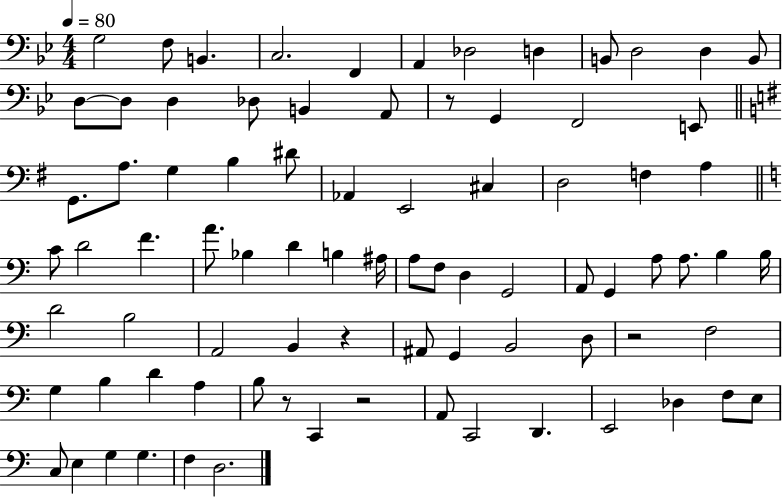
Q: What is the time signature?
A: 4/4